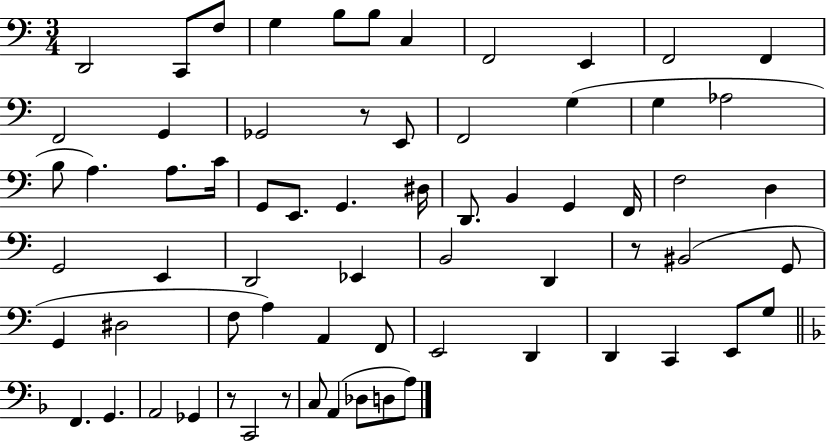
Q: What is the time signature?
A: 3/4